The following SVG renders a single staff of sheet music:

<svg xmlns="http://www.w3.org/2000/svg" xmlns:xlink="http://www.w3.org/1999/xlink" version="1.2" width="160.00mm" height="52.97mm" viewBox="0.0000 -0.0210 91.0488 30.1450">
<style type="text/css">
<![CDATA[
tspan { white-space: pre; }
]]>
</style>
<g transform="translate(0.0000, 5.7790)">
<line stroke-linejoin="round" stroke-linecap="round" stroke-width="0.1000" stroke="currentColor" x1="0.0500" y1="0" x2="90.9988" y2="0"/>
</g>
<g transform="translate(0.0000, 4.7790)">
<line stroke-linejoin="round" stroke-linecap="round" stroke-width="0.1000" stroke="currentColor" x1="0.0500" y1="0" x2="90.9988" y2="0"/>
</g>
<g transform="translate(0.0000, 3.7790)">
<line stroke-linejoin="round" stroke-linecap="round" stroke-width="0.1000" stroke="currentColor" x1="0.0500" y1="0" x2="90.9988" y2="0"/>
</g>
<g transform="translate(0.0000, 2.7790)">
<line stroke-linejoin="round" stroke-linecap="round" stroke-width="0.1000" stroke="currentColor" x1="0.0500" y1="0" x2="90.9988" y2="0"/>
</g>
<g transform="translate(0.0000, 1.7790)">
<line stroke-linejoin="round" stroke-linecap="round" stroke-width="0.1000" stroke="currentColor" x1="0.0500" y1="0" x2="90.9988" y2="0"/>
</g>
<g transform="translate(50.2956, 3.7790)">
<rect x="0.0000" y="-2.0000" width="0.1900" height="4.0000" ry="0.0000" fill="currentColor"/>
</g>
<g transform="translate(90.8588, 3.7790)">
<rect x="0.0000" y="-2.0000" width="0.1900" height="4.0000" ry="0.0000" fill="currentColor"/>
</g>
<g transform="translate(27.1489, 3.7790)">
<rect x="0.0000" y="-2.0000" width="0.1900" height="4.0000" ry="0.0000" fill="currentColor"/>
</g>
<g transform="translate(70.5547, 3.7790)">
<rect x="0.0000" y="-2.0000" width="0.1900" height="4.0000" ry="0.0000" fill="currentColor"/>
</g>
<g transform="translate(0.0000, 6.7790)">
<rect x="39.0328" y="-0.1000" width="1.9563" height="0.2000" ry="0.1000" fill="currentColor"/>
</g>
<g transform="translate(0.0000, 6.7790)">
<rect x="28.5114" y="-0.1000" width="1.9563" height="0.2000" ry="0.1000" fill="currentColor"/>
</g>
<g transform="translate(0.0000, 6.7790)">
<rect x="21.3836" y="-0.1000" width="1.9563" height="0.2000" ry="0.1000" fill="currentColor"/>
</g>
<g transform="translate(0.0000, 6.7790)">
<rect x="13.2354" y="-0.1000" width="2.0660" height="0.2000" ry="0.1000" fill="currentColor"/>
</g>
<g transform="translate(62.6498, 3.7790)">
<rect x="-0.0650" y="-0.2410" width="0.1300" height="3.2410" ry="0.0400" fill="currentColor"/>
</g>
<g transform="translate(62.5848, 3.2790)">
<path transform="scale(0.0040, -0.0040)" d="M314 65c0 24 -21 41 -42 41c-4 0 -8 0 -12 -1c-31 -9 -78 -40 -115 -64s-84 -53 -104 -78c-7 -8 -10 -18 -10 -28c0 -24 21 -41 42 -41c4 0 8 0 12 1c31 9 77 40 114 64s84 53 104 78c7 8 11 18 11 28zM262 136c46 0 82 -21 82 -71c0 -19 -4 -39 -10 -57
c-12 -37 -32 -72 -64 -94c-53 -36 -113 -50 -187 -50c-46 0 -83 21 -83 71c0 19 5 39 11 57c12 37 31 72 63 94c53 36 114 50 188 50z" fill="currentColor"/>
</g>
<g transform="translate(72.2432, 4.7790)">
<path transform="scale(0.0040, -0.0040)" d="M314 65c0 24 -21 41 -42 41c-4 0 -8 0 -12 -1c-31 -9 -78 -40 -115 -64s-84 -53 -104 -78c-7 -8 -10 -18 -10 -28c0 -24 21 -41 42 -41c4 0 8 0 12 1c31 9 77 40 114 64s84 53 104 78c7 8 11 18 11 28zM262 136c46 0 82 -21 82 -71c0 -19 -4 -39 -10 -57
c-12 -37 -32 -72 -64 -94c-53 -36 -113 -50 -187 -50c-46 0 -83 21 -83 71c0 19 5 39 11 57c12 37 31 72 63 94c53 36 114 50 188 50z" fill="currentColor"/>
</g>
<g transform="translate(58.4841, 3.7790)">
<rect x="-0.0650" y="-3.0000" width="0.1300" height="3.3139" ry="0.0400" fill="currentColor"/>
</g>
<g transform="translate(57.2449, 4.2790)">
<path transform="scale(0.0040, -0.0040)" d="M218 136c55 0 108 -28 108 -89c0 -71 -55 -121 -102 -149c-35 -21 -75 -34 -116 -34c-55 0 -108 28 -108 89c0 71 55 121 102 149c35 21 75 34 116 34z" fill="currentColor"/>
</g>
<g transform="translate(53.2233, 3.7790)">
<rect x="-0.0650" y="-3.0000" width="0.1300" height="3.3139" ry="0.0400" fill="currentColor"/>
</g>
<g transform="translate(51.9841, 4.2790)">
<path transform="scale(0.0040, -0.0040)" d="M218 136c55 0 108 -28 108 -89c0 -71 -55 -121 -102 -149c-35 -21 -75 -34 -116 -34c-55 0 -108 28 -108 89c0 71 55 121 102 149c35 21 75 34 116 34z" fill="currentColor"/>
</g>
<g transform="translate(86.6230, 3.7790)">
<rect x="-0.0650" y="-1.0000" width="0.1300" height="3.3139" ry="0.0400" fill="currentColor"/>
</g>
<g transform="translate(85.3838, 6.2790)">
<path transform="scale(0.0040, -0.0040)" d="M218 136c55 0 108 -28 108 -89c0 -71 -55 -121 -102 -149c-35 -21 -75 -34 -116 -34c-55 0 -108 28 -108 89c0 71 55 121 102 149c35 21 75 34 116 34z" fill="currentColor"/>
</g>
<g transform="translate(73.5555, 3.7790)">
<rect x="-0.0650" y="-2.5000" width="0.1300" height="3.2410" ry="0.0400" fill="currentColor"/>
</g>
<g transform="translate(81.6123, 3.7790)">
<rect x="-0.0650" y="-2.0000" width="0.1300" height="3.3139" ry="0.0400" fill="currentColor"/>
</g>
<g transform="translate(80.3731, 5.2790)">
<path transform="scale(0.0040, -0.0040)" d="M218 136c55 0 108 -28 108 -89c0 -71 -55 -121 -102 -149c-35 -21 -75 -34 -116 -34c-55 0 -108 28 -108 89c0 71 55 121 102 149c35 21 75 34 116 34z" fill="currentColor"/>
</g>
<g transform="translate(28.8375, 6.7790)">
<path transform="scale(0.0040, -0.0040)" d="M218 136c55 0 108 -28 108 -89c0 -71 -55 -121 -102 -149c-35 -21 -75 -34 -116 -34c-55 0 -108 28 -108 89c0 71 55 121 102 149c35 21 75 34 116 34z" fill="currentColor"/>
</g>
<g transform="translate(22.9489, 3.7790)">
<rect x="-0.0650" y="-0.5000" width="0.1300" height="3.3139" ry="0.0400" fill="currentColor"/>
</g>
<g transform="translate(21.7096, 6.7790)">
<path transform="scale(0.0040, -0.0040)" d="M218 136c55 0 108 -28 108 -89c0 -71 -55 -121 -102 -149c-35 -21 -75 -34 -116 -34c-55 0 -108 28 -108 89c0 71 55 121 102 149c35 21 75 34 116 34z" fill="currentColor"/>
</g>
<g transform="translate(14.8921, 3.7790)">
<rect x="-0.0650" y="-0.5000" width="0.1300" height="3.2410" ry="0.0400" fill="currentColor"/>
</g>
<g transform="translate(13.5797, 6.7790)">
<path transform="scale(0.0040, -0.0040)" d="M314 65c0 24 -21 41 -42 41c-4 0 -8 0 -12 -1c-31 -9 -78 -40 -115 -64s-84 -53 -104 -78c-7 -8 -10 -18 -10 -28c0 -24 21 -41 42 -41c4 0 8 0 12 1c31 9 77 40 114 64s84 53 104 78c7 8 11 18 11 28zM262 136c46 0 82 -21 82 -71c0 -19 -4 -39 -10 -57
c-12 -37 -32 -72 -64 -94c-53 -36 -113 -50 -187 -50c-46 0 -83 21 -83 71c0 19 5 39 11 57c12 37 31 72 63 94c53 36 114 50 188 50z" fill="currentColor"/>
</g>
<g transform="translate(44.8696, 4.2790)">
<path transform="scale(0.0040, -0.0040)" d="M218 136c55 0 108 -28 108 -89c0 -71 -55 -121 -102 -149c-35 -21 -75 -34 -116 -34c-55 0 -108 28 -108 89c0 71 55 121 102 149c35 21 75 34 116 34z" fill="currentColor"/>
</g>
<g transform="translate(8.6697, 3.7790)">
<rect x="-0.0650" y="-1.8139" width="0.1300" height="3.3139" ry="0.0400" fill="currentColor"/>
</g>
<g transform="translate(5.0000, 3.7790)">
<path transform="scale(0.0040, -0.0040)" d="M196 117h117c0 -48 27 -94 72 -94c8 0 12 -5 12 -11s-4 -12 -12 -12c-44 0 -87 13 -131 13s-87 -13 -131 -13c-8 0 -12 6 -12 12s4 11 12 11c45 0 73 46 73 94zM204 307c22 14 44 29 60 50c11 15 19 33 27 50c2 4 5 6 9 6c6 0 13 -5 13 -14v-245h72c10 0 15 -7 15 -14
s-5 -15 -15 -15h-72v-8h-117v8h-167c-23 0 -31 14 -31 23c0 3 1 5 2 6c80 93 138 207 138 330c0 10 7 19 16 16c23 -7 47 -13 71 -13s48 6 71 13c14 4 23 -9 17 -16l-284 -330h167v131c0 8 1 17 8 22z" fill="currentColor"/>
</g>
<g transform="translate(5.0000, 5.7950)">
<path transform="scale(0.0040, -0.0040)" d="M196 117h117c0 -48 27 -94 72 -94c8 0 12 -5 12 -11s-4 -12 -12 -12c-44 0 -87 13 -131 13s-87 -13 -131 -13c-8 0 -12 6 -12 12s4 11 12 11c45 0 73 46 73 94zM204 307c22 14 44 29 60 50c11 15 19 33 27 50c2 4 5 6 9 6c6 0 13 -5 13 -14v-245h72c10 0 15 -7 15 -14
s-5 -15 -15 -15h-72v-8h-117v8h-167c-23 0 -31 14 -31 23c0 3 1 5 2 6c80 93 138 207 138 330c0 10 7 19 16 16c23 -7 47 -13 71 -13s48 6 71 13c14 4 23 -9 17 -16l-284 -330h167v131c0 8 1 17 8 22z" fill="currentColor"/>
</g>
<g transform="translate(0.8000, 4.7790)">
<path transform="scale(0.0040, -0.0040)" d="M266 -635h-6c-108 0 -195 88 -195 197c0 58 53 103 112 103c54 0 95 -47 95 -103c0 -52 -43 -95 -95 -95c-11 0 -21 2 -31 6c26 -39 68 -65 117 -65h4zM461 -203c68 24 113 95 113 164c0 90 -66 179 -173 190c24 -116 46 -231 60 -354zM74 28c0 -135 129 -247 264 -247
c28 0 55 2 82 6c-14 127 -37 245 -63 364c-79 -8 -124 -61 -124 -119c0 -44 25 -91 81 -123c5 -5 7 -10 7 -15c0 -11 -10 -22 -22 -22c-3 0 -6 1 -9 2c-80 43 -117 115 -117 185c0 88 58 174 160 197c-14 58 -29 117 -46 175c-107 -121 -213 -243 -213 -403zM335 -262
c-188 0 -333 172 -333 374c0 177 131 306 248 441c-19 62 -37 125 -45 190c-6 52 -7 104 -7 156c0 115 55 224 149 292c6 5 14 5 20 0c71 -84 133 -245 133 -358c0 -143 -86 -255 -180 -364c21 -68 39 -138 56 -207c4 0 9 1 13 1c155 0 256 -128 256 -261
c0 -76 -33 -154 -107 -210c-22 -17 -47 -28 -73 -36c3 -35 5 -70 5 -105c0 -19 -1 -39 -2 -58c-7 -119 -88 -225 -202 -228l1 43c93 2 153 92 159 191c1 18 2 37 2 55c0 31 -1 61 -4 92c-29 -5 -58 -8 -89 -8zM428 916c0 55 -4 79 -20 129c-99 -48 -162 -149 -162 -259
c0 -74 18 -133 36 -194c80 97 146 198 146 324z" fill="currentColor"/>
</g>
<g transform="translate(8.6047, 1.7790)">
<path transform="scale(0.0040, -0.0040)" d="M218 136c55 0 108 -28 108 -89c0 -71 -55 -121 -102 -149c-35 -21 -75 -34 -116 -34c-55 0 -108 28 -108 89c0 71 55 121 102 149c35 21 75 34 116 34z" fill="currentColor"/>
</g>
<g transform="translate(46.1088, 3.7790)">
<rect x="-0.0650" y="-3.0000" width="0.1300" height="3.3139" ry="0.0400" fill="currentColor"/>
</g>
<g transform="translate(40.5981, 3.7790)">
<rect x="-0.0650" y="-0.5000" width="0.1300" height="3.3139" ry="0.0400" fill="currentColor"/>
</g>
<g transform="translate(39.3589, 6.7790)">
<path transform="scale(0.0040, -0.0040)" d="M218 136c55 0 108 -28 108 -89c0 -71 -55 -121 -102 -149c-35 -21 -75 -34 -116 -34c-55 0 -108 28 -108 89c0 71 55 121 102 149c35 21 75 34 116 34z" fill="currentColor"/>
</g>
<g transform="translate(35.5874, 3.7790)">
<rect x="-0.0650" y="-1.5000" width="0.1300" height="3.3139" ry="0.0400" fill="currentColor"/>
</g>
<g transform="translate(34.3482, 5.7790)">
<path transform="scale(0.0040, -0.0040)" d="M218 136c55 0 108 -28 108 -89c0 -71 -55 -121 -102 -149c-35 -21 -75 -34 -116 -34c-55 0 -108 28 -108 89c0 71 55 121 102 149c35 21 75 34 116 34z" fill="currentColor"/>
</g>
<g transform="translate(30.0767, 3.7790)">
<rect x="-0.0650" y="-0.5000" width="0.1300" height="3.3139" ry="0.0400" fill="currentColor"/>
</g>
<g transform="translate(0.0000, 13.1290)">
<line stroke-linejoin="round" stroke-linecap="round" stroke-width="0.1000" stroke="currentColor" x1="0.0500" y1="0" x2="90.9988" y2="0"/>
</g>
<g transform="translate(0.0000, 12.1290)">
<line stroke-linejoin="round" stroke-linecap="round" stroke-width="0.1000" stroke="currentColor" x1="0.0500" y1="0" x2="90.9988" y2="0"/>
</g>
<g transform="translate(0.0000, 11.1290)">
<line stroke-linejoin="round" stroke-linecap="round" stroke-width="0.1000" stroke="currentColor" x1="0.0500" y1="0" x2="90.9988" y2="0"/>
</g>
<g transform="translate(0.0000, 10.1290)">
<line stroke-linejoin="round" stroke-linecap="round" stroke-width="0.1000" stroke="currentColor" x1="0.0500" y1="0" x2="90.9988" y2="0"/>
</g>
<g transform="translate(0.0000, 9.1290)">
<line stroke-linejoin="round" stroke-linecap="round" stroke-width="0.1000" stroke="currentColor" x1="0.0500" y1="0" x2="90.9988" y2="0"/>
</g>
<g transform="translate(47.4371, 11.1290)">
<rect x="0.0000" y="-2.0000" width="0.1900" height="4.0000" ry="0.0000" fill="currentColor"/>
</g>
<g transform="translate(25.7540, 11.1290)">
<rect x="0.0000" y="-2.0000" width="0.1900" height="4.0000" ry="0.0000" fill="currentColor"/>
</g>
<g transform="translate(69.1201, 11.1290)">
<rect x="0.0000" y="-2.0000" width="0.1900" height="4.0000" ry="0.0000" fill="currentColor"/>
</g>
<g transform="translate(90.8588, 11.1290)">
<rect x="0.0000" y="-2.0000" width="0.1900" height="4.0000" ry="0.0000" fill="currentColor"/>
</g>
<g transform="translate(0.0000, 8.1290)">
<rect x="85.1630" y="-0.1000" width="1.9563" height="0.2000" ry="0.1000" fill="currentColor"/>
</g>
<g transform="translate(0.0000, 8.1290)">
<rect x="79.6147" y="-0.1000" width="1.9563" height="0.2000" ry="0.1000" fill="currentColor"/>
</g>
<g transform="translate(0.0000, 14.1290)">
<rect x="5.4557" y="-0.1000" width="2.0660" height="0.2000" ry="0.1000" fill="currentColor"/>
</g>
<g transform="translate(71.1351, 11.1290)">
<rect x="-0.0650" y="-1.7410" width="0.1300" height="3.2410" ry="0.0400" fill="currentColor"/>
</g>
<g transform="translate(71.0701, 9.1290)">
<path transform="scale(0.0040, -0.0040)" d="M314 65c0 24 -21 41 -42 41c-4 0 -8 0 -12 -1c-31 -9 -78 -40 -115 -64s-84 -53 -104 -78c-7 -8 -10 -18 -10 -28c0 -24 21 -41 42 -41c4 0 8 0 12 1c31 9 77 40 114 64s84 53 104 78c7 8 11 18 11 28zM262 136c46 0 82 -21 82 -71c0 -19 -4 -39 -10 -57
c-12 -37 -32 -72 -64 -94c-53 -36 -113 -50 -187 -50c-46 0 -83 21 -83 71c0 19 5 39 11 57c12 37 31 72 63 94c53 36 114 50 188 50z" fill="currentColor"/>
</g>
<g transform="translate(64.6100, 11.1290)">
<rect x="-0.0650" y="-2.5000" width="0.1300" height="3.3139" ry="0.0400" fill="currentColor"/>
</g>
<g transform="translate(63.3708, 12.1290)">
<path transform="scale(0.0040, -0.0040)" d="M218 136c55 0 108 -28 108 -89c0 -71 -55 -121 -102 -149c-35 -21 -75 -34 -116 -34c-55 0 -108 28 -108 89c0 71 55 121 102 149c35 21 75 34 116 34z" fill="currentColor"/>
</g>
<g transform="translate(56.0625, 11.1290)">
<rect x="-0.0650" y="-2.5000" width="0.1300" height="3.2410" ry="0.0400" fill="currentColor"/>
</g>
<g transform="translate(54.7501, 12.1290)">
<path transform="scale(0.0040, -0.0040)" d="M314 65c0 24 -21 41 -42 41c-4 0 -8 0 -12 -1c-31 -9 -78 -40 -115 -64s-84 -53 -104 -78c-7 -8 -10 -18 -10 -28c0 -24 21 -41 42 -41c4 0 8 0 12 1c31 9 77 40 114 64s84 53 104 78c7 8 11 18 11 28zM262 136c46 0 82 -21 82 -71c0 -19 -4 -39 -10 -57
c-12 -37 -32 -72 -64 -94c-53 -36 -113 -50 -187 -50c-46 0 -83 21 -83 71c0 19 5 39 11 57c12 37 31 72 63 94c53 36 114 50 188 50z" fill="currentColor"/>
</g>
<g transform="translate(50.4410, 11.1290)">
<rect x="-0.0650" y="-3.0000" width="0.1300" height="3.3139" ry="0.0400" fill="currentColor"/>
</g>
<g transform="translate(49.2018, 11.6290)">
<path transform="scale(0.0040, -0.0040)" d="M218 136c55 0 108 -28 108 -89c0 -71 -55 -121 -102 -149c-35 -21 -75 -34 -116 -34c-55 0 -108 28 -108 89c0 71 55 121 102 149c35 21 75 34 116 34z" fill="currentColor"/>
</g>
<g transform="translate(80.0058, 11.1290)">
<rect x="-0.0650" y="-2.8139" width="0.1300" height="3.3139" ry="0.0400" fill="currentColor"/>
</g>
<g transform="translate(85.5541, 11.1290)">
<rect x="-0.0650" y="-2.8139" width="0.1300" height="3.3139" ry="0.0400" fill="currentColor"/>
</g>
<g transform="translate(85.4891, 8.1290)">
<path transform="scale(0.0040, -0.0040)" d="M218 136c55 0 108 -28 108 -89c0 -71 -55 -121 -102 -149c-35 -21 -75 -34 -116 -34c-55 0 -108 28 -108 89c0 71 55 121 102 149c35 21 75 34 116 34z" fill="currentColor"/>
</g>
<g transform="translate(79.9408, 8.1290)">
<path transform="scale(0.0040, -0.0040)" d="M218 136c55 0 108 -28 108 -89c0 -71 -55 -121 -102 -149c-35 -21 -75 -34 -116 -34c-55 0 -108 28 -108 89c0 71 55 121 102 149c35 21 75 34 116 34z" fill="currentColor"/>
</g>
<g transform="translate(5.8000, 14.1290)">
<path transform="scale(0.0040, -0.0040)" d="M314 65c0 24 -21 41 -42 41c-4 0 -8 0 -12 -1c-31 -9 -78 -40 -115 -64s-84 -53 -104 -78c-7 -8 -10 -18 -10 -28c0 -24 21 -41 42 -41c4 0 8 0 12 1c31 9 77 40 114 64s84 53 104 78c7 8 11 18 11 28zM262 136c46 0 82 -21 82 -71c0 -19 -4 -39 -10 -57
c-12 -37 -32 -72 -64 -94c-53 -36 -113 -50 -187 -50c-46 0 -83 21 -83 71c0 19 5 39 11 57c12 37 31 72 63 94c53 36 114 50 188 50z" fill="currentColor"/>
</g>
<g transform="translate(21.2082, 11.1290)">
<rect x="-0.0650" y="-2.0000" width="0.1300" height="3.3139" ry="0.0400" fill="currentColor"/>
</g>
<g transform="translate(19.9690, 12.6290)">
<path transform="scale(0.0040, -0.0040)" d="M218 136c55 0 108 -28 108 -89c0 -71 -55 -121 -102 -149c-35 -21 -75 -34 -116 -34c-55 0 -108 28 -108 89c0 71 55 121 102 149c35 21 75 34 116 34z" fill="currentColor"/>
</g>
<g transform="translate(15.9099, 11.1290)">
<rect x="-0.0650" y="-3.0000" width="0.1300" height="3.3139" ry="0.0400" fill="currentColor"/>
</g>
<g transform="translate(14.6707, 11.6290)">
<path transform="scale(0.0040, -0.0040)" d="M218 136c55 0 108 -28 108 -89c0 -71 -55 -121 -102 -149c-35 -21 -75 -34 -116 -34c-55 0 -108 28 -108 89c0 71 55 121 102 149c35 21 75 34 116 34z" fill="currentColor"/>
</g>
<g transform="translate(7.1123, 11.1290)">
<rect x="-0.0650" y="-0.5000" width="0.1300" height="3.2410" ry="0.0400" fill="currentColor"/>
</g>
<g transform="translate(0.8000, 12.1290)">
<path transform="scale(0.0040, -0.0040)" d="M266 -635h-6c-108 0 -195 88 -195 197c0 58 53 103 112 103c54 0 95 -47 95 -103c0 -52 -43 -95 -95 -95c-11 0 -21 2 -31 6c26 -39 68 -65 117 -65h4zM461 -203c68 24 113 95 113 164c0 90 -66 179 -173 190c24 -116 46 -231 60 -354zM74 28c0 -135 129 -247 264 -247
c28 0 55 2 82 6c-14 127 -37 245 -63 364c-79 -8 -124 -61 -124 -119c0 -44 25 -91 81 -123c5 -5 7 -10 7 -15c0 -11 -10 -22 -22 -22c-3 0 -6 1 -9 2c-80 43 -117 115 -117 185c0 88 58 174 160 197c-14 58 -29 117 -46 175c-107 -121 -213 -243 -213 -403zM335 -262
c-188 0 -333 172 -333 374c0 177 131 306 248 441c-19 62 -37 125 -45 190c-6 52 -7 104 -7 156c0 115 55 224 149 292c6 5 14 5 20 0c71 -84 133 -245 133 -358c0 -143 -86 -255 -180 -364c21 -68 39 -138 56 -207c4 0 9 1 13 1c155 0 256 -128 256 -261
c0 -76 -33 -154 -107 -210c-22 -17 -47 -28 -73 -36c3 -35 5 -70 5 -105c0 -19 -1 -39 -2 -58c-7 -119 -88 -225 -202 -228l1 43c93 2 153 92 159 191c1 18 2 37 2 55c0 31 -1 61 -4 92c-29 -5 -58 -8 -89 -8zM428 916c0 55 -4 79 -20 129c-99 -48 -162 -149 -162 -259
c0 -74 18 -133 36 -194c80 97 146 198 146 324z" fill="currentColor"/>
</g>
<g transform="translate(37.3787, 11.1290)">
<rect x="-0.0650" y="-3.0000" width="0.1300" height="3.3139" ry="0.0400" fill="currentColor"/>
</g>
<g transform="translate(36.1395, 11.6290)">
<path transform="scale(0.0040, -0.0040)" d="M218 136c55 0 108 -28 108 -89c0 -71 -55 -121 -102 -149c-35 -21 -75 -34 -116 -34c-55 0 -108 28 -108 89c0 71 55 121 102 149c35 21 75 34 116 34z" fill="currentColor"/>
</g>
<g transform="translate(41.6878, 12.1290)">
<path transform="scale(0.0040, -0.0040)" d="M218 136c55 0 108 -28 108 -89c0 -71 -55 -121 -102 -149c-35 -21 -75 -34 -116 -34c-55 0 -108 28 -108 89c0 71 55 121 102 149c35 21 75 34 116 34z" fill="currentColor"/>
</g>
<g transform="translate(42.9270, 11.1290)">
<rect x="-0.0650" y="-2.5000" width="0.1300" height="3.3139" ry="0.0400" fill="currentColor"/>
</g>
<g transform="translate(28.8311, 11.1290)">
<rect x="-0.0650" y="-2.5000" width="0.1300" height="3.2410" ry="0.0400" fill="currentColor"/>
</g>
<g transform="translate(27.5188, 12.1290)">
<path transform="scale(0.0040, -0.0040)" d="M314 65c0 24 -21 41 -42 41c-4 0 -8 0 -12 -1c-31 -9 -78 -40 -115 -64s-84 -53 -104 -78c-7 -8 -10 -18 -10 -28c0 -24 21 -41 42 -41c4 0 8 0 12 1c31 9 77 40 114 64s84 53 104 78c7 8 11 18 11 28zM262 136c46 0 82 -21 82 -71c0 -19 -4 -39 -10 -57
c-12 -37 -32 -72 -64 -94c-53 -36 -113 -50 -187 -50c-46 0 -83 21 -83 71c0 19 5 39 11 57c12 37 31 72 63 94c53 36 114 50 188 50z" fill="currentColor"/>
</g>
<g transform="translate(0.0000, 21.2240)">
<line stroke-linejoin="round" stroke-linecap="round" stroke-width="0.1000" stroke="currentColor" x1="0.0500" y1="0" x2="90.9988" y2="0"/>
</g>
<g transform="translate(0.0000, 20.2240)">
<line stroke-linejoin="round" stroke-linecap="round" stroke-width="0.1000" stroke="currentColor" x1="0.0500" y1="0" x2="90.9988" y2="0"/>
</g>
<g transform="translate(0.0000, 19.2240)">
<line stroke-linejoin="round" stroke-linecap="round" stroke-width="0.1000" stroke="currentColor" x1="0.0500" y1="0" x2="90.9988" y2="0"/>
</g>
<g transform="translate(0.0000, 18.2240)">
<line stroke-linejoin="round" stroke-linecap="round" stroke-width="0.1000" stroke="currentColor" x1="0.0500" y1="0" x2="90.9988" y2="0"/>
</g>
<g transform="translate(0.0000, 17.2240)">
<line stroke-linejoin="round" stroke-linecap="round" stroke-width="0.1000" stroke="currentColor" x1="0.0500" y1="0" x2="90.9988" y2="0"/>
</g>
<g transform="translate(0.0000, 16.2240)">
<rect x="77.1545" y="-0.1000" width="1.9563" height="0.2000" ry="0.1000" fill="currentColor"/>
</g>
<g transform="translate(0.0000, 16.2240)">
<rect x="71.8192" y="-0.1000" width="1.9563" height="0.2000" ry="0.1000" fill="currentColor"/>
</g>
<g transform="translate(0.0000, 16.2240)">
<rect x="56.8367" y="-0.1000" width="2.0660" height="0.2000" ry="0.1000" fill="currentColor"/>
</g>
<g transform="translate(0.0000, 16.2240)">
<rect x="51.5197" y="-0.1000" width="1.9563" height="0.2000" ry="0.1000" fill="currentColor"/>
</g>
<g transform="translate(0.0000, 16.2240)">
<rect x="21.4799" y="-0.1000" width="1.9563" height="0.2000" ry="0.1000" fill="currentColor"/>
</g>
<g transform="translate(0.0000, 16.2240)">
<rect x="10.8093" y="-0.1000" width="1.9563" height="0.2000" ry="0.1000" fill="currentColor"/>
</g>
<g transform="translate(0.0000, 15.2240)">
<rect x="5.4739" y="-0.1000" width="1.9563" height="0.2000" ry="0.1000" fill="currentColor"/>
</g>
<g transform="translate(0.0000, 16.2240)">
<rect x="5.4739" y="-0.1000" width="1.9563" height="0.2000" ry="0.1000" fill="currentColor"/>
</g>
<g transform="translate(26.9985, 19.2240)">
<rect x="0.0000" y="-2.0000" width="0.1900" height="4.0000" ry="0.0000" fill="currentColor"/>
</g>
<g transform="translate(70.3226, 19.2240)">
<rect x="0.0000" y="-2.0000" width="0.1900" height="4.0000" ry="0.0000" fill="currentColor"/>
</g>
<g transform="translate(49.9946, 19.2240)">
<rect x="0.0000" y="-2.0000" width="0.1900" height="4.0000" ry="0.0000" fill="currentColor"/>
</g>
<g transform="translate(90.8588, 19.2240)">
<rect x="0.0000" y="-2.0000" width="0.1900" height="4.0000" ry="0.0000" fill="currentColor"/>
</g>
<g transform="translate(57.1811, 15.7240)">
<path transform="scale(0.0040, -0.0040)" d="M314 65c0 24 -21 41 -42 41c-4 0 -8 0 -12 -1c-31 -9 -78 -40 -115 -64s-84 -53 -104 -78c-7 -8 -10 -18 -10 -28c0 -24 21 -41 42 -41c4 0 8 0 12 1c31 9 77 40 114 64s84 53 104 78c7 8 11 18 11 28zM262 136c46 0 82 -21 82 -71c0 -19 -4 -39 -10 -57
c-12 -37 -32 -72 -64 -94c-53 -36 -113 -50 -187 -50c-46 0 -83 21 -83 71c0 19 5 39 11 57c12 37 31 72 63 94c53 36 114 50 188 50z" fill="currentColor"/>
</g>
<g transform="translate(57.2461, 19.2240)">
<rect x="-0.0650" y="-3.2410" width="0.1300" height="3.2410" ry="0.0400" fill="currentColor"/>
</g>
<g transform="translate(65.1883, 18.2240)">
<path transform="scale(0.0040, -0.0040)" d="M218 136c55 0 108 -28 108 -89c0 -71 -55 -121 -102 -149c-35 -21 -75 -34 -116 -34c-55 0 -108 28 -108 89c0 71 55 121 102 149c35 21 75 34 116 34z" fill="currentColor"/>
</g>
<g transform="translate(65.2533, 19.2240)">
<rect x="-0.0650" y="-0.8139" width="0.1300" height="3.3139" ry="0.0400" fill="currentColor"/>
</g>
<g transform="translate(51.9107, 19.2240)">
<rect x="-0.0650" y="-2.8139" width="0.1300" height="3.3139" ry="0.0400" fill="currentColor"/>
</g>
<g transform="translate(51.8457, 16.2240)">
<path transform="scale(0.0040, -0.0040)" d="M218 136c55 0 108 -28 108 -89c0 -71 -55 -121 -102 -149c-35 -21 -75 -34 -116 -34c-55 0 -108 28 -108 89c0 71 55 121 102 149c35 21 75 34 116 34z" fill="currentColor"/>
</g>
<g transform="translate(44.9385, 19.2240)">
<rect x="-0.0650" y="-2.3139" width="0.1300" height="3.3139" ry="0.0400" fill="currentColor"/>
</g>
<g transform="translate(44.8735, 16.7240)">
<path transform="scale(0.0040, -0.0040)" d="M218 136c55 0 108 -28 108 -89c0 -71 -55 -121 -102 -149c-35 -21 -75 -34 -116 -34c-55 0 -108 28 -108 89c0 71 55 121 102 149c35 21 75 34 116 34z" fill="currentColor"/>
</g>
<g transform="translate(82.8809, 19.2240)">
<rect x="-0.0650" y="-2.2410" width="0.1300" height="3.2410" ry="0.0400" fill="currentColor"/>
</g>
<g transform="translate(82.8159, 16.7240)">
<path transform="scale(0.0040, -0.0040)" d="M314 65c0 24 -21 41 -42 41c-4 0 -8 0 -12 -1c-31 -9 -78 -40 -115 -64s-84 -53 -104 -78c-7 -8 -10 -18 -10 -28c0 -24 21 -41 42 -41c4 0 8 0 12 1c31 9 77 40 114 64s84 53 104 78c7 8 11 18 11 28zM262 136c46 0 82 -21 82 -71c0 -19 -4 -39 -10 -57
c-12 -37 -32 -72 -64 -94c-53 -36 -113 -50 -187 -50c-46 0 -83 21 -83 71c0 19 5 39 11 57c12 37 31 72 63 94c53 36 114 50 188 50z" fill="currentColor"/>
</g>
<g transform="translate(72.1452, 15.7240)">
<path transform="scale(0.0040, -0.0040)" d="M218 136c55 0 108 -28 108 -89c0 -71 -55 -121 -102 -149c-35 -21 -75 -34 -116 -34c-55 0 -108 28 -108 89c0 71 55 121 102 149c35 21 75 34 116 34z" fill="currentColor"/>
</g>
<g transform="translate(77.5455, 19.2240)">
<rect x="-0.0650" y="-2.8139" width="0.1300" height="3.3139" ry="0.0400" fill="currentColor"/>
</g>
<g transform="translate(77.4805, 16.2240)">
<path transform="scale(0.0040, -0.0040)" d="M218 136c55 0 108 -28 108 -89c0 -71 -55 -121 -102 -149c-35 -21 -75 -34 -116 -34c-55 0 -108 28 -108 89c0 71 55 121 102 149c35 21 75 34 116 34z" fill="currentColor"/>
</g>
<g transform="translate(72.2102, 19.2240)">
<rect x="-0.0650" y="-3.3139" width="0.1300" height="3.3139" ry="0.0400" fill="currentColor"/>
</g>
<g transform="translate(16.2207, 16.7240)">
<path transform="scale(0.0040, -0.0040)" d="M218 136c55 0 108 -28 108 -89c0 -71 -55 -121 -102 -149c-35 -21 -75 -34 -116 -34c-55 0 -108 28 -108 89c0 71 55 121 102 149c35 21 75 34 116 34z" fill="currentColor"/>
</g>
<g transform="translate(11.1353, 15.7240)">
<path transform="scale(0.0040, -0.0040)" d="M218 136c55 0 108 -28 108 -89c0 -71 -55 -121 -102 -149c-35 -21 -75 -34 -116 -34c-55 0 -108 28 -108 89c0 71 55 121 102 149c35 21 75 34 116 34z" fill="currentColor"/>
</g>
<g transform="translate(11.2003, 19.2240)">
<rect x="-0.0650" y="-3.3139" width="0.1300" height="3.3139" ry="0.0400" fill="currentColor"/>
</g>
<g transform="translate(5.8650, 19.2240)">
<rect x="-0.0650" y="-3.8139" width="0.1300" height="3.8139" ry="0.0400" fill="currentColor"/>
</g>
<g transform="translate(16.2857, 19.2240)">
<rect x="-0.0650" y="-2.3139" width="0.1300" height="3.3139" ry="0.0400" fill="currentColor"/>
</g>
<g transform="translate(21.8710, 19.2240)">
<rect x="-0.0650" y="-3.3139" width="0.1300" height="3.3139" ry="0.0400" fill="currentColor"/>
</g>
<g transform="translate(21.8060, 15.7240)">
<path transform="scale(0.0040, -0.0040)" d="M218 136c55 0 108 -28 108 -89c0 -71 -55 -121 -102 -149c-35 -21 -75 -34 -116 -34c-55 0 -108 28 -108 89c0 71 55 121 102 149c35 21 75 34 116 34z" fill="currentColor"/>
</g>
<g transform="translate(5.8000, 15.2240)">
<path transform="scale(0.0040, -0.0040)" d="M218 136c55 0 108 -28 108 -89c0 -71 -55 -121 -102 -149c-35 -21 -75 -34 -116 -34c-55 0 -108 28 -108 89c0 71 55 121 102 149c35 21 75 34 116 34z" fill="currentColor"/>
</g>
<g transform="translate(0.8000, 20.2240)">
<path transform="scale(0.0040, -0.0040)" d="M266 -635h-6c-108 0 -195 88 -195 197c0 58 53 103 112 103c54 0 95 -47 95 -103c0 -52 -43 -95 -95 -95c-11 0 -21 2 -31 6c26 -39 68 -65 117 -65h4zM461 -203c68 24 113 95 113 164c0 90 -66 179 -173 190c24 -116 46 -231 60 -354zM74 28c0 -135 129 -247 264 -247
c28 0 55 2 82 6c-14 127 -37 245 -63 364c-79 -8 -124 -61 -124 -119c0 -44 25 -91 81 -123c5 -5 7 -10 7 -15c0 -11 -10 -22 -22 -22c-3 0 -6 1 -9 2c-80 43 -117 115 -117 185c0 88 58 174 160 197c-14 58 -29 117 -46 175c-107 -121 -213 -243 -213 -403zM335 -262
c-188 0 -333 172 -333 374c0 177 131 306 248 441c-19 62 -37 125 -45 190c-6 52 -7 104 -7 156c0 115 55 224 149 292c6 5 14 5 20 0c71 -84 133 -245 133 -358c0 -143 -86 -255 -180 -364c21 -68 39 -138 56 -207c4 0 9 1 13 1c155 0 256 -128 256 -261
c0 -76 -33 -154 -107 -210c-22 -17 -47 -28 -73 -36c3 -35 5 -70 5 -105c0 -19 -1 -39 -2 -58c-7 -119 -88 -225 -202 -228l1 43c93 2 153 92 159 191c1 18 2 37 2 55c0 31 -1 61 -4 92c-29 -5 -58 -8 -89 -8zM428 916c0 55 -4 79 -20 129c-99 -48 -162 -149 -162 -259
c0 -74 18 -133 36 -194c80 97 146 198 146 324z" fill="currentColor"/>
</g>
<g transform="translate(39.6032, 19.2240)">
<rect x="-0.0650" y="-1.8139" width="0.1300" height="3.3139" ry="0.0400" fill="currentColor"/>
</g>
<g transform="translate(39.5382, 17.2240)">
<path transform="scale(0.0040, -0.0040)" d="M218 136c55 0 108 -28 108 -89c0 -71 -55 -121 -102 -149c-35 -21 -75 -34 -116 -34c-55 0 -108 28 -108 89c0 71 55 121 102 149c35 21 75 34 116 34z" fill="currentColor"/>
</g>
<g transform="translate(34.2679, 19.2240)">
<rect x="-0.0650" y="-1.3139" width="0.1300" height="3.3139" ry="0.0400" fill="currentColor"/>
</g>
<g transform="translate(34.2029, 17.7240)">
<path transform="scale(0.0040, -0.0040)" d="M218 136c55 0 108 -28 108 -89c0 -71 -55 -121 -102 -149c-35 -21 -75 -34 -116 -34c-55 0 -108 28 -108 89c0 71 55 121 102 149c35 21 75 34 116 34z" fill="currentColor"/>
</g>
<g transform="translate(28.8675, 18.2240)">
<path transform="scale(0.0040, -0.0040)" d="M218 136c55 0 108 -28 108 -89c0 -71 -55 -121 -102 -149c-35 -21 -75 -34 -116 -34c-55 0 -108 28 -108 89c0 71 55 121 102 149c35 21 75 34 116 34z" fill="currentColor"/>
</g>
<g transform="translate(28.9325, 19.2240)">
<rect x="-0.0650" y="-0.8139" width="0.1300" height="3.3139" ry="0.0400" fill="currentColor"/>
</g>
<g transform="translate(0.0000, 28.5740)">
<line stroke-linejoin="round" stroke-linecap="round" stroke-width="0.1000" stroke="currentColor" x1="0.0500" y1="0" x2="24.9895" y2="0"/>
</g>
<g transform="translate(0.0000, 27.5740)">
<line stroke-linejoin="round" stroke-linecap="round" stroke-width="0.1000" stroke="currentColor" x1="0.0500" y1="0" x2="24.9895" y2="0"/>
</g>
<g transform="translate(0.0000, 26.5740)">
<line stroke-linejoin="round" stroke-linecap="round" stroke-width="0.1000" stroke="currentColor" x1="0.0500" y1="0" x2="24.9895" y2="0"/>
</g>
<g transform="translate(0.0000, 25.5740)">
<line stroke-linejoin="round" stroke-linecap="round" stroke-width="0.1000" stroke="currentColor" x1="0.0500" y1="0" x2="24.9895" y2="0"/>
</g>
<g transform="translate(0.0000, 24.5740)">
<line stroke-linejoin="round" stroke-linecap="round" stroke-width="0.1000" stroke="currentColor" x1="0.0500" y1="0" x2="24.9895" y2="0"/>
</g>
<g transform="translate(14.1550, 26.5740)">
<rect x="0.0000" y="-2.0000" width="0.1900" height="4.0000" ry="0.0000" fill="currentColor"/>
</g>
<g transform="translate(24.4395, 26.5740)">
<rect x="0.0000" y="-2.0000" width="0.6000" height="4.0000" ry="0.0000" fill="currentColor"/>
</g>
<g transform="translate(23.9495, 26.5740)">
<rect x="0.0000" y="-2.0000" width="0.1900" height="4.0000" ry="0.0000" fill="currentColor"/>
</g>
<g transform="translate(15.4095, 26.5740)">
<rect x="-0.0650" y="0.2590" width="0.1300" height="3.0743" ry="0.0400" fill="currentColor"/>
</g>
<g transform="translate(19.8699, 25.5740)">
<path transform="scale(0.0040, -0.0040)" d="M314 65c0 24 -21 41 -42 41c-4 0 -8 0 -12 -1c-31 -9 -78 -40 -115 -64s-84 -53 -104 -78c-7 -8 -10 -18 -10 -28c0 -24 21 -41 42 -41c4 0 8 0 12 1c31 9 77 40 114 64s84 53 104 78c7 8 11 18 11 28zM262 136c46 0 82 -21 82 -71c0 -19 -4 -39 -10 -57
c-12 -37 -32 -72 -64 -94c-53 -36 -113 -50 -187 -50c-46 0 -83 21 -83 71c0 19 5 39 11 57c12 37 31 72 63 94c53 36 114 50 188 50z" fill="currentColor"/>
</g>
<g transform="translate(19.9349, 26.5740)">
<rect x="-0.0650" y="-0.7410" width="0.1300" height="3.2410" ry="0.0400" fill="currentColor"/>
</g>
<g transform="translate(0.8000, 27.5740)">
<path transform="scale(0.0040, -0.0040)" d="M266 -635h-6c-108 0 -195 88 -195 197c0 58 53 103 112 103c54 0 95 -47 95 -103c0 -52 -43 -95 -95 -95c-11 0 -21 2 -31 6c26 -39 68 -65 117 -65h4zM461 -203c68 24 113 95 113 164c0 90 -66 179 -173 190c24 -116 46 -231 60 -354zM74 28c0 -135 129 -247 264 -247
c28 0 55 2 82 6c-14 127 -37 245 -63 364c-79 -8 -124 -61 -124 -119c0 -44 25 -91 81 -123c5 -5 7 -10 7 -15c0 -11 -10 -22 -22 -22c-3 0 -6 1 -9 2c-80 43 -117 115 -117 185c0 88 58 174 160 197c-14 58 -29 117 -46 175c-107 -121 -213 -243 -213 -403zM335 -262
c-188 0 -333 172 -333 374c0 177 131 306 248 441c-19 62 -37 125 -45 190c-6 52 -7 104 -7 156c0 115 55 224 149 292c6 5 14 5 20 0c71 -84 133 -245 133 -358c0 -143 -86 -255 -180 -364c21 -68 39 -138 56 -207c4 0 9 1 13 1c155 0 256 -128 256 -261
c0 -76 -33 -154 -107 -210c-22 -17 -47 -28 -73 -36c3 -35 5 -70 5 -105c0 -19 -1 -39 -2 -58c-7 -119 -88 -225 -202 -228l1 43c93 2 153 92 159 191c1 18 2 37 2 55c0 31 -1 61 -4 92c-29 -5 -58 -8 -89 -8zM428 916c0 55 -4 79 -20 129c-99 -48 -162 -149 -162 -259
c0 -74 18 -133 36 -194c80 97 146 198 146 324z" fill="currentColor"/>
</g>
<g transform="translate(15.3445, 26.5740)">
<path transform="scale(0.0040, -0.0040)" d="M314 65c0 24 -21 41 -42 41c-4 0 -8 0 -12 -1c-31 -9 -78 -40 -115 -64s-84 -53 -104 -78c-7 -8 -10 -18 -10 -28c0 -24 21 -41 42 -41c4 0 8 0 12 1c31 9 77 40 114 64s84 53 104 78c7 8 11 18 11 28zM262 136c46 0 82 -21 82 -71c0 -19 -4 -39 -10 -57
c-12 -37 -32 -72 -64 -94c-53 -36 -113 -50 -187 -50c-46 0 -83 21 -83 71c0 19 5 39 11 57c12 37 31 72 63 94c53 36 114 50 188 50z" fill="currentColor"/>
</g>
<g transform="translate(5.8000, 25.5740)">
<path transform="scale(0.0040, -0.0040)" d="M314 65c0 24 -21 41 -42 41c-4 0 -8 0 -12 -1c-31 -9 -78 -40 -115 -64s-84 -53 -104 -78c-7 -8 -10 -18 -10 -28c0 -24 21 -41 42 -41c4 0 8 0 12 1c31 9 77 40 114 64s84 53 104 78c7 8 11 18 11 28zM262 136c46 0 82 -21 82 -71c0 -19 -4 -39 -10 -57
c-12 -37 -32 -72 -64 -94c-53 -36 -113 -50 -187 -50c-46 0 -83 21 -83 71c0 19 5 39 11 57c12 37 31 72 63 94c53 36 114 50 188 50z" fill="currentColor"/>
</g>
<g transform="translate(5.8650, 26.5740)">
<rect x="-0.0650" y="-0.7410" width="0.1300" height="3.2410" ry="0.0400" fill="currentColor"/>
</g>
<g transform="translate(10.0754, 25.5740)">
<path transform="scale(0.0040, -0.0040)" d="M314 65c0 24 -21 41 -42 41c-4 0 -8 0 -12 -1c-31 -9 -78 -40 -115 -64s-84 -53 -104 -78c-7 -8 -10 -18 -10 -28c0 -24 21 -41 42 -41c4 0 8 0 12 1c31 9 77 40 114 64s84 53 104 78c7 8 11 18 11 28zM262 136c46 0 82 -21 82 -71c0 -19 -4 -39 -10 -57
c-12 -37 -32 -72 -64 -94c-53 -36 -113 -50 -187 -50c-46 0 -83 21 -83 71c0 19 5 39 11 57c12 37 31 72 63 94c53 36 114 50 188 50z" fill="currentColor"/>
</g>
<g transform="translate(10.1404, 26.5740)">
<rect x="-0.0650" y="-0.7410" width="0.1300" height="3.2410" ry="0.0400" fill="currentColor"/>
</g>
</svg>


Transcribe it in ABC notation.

X:1
T:
M:4/4
L:1/8
K:C
f2 C4 C2 | C2 E2 C2 A2 | A2 A2 c4 | G4 F2 D2 |
C4 A2 F2 | G4 A2 G2 | A2 G4 G2 | f4 a2 a2 |
c'2 b2 g2 b2 | d2 e2 f2 g2 | a2 b4 d2 | b2 a2 g4 |
d4 d4 | B4 d4 |]